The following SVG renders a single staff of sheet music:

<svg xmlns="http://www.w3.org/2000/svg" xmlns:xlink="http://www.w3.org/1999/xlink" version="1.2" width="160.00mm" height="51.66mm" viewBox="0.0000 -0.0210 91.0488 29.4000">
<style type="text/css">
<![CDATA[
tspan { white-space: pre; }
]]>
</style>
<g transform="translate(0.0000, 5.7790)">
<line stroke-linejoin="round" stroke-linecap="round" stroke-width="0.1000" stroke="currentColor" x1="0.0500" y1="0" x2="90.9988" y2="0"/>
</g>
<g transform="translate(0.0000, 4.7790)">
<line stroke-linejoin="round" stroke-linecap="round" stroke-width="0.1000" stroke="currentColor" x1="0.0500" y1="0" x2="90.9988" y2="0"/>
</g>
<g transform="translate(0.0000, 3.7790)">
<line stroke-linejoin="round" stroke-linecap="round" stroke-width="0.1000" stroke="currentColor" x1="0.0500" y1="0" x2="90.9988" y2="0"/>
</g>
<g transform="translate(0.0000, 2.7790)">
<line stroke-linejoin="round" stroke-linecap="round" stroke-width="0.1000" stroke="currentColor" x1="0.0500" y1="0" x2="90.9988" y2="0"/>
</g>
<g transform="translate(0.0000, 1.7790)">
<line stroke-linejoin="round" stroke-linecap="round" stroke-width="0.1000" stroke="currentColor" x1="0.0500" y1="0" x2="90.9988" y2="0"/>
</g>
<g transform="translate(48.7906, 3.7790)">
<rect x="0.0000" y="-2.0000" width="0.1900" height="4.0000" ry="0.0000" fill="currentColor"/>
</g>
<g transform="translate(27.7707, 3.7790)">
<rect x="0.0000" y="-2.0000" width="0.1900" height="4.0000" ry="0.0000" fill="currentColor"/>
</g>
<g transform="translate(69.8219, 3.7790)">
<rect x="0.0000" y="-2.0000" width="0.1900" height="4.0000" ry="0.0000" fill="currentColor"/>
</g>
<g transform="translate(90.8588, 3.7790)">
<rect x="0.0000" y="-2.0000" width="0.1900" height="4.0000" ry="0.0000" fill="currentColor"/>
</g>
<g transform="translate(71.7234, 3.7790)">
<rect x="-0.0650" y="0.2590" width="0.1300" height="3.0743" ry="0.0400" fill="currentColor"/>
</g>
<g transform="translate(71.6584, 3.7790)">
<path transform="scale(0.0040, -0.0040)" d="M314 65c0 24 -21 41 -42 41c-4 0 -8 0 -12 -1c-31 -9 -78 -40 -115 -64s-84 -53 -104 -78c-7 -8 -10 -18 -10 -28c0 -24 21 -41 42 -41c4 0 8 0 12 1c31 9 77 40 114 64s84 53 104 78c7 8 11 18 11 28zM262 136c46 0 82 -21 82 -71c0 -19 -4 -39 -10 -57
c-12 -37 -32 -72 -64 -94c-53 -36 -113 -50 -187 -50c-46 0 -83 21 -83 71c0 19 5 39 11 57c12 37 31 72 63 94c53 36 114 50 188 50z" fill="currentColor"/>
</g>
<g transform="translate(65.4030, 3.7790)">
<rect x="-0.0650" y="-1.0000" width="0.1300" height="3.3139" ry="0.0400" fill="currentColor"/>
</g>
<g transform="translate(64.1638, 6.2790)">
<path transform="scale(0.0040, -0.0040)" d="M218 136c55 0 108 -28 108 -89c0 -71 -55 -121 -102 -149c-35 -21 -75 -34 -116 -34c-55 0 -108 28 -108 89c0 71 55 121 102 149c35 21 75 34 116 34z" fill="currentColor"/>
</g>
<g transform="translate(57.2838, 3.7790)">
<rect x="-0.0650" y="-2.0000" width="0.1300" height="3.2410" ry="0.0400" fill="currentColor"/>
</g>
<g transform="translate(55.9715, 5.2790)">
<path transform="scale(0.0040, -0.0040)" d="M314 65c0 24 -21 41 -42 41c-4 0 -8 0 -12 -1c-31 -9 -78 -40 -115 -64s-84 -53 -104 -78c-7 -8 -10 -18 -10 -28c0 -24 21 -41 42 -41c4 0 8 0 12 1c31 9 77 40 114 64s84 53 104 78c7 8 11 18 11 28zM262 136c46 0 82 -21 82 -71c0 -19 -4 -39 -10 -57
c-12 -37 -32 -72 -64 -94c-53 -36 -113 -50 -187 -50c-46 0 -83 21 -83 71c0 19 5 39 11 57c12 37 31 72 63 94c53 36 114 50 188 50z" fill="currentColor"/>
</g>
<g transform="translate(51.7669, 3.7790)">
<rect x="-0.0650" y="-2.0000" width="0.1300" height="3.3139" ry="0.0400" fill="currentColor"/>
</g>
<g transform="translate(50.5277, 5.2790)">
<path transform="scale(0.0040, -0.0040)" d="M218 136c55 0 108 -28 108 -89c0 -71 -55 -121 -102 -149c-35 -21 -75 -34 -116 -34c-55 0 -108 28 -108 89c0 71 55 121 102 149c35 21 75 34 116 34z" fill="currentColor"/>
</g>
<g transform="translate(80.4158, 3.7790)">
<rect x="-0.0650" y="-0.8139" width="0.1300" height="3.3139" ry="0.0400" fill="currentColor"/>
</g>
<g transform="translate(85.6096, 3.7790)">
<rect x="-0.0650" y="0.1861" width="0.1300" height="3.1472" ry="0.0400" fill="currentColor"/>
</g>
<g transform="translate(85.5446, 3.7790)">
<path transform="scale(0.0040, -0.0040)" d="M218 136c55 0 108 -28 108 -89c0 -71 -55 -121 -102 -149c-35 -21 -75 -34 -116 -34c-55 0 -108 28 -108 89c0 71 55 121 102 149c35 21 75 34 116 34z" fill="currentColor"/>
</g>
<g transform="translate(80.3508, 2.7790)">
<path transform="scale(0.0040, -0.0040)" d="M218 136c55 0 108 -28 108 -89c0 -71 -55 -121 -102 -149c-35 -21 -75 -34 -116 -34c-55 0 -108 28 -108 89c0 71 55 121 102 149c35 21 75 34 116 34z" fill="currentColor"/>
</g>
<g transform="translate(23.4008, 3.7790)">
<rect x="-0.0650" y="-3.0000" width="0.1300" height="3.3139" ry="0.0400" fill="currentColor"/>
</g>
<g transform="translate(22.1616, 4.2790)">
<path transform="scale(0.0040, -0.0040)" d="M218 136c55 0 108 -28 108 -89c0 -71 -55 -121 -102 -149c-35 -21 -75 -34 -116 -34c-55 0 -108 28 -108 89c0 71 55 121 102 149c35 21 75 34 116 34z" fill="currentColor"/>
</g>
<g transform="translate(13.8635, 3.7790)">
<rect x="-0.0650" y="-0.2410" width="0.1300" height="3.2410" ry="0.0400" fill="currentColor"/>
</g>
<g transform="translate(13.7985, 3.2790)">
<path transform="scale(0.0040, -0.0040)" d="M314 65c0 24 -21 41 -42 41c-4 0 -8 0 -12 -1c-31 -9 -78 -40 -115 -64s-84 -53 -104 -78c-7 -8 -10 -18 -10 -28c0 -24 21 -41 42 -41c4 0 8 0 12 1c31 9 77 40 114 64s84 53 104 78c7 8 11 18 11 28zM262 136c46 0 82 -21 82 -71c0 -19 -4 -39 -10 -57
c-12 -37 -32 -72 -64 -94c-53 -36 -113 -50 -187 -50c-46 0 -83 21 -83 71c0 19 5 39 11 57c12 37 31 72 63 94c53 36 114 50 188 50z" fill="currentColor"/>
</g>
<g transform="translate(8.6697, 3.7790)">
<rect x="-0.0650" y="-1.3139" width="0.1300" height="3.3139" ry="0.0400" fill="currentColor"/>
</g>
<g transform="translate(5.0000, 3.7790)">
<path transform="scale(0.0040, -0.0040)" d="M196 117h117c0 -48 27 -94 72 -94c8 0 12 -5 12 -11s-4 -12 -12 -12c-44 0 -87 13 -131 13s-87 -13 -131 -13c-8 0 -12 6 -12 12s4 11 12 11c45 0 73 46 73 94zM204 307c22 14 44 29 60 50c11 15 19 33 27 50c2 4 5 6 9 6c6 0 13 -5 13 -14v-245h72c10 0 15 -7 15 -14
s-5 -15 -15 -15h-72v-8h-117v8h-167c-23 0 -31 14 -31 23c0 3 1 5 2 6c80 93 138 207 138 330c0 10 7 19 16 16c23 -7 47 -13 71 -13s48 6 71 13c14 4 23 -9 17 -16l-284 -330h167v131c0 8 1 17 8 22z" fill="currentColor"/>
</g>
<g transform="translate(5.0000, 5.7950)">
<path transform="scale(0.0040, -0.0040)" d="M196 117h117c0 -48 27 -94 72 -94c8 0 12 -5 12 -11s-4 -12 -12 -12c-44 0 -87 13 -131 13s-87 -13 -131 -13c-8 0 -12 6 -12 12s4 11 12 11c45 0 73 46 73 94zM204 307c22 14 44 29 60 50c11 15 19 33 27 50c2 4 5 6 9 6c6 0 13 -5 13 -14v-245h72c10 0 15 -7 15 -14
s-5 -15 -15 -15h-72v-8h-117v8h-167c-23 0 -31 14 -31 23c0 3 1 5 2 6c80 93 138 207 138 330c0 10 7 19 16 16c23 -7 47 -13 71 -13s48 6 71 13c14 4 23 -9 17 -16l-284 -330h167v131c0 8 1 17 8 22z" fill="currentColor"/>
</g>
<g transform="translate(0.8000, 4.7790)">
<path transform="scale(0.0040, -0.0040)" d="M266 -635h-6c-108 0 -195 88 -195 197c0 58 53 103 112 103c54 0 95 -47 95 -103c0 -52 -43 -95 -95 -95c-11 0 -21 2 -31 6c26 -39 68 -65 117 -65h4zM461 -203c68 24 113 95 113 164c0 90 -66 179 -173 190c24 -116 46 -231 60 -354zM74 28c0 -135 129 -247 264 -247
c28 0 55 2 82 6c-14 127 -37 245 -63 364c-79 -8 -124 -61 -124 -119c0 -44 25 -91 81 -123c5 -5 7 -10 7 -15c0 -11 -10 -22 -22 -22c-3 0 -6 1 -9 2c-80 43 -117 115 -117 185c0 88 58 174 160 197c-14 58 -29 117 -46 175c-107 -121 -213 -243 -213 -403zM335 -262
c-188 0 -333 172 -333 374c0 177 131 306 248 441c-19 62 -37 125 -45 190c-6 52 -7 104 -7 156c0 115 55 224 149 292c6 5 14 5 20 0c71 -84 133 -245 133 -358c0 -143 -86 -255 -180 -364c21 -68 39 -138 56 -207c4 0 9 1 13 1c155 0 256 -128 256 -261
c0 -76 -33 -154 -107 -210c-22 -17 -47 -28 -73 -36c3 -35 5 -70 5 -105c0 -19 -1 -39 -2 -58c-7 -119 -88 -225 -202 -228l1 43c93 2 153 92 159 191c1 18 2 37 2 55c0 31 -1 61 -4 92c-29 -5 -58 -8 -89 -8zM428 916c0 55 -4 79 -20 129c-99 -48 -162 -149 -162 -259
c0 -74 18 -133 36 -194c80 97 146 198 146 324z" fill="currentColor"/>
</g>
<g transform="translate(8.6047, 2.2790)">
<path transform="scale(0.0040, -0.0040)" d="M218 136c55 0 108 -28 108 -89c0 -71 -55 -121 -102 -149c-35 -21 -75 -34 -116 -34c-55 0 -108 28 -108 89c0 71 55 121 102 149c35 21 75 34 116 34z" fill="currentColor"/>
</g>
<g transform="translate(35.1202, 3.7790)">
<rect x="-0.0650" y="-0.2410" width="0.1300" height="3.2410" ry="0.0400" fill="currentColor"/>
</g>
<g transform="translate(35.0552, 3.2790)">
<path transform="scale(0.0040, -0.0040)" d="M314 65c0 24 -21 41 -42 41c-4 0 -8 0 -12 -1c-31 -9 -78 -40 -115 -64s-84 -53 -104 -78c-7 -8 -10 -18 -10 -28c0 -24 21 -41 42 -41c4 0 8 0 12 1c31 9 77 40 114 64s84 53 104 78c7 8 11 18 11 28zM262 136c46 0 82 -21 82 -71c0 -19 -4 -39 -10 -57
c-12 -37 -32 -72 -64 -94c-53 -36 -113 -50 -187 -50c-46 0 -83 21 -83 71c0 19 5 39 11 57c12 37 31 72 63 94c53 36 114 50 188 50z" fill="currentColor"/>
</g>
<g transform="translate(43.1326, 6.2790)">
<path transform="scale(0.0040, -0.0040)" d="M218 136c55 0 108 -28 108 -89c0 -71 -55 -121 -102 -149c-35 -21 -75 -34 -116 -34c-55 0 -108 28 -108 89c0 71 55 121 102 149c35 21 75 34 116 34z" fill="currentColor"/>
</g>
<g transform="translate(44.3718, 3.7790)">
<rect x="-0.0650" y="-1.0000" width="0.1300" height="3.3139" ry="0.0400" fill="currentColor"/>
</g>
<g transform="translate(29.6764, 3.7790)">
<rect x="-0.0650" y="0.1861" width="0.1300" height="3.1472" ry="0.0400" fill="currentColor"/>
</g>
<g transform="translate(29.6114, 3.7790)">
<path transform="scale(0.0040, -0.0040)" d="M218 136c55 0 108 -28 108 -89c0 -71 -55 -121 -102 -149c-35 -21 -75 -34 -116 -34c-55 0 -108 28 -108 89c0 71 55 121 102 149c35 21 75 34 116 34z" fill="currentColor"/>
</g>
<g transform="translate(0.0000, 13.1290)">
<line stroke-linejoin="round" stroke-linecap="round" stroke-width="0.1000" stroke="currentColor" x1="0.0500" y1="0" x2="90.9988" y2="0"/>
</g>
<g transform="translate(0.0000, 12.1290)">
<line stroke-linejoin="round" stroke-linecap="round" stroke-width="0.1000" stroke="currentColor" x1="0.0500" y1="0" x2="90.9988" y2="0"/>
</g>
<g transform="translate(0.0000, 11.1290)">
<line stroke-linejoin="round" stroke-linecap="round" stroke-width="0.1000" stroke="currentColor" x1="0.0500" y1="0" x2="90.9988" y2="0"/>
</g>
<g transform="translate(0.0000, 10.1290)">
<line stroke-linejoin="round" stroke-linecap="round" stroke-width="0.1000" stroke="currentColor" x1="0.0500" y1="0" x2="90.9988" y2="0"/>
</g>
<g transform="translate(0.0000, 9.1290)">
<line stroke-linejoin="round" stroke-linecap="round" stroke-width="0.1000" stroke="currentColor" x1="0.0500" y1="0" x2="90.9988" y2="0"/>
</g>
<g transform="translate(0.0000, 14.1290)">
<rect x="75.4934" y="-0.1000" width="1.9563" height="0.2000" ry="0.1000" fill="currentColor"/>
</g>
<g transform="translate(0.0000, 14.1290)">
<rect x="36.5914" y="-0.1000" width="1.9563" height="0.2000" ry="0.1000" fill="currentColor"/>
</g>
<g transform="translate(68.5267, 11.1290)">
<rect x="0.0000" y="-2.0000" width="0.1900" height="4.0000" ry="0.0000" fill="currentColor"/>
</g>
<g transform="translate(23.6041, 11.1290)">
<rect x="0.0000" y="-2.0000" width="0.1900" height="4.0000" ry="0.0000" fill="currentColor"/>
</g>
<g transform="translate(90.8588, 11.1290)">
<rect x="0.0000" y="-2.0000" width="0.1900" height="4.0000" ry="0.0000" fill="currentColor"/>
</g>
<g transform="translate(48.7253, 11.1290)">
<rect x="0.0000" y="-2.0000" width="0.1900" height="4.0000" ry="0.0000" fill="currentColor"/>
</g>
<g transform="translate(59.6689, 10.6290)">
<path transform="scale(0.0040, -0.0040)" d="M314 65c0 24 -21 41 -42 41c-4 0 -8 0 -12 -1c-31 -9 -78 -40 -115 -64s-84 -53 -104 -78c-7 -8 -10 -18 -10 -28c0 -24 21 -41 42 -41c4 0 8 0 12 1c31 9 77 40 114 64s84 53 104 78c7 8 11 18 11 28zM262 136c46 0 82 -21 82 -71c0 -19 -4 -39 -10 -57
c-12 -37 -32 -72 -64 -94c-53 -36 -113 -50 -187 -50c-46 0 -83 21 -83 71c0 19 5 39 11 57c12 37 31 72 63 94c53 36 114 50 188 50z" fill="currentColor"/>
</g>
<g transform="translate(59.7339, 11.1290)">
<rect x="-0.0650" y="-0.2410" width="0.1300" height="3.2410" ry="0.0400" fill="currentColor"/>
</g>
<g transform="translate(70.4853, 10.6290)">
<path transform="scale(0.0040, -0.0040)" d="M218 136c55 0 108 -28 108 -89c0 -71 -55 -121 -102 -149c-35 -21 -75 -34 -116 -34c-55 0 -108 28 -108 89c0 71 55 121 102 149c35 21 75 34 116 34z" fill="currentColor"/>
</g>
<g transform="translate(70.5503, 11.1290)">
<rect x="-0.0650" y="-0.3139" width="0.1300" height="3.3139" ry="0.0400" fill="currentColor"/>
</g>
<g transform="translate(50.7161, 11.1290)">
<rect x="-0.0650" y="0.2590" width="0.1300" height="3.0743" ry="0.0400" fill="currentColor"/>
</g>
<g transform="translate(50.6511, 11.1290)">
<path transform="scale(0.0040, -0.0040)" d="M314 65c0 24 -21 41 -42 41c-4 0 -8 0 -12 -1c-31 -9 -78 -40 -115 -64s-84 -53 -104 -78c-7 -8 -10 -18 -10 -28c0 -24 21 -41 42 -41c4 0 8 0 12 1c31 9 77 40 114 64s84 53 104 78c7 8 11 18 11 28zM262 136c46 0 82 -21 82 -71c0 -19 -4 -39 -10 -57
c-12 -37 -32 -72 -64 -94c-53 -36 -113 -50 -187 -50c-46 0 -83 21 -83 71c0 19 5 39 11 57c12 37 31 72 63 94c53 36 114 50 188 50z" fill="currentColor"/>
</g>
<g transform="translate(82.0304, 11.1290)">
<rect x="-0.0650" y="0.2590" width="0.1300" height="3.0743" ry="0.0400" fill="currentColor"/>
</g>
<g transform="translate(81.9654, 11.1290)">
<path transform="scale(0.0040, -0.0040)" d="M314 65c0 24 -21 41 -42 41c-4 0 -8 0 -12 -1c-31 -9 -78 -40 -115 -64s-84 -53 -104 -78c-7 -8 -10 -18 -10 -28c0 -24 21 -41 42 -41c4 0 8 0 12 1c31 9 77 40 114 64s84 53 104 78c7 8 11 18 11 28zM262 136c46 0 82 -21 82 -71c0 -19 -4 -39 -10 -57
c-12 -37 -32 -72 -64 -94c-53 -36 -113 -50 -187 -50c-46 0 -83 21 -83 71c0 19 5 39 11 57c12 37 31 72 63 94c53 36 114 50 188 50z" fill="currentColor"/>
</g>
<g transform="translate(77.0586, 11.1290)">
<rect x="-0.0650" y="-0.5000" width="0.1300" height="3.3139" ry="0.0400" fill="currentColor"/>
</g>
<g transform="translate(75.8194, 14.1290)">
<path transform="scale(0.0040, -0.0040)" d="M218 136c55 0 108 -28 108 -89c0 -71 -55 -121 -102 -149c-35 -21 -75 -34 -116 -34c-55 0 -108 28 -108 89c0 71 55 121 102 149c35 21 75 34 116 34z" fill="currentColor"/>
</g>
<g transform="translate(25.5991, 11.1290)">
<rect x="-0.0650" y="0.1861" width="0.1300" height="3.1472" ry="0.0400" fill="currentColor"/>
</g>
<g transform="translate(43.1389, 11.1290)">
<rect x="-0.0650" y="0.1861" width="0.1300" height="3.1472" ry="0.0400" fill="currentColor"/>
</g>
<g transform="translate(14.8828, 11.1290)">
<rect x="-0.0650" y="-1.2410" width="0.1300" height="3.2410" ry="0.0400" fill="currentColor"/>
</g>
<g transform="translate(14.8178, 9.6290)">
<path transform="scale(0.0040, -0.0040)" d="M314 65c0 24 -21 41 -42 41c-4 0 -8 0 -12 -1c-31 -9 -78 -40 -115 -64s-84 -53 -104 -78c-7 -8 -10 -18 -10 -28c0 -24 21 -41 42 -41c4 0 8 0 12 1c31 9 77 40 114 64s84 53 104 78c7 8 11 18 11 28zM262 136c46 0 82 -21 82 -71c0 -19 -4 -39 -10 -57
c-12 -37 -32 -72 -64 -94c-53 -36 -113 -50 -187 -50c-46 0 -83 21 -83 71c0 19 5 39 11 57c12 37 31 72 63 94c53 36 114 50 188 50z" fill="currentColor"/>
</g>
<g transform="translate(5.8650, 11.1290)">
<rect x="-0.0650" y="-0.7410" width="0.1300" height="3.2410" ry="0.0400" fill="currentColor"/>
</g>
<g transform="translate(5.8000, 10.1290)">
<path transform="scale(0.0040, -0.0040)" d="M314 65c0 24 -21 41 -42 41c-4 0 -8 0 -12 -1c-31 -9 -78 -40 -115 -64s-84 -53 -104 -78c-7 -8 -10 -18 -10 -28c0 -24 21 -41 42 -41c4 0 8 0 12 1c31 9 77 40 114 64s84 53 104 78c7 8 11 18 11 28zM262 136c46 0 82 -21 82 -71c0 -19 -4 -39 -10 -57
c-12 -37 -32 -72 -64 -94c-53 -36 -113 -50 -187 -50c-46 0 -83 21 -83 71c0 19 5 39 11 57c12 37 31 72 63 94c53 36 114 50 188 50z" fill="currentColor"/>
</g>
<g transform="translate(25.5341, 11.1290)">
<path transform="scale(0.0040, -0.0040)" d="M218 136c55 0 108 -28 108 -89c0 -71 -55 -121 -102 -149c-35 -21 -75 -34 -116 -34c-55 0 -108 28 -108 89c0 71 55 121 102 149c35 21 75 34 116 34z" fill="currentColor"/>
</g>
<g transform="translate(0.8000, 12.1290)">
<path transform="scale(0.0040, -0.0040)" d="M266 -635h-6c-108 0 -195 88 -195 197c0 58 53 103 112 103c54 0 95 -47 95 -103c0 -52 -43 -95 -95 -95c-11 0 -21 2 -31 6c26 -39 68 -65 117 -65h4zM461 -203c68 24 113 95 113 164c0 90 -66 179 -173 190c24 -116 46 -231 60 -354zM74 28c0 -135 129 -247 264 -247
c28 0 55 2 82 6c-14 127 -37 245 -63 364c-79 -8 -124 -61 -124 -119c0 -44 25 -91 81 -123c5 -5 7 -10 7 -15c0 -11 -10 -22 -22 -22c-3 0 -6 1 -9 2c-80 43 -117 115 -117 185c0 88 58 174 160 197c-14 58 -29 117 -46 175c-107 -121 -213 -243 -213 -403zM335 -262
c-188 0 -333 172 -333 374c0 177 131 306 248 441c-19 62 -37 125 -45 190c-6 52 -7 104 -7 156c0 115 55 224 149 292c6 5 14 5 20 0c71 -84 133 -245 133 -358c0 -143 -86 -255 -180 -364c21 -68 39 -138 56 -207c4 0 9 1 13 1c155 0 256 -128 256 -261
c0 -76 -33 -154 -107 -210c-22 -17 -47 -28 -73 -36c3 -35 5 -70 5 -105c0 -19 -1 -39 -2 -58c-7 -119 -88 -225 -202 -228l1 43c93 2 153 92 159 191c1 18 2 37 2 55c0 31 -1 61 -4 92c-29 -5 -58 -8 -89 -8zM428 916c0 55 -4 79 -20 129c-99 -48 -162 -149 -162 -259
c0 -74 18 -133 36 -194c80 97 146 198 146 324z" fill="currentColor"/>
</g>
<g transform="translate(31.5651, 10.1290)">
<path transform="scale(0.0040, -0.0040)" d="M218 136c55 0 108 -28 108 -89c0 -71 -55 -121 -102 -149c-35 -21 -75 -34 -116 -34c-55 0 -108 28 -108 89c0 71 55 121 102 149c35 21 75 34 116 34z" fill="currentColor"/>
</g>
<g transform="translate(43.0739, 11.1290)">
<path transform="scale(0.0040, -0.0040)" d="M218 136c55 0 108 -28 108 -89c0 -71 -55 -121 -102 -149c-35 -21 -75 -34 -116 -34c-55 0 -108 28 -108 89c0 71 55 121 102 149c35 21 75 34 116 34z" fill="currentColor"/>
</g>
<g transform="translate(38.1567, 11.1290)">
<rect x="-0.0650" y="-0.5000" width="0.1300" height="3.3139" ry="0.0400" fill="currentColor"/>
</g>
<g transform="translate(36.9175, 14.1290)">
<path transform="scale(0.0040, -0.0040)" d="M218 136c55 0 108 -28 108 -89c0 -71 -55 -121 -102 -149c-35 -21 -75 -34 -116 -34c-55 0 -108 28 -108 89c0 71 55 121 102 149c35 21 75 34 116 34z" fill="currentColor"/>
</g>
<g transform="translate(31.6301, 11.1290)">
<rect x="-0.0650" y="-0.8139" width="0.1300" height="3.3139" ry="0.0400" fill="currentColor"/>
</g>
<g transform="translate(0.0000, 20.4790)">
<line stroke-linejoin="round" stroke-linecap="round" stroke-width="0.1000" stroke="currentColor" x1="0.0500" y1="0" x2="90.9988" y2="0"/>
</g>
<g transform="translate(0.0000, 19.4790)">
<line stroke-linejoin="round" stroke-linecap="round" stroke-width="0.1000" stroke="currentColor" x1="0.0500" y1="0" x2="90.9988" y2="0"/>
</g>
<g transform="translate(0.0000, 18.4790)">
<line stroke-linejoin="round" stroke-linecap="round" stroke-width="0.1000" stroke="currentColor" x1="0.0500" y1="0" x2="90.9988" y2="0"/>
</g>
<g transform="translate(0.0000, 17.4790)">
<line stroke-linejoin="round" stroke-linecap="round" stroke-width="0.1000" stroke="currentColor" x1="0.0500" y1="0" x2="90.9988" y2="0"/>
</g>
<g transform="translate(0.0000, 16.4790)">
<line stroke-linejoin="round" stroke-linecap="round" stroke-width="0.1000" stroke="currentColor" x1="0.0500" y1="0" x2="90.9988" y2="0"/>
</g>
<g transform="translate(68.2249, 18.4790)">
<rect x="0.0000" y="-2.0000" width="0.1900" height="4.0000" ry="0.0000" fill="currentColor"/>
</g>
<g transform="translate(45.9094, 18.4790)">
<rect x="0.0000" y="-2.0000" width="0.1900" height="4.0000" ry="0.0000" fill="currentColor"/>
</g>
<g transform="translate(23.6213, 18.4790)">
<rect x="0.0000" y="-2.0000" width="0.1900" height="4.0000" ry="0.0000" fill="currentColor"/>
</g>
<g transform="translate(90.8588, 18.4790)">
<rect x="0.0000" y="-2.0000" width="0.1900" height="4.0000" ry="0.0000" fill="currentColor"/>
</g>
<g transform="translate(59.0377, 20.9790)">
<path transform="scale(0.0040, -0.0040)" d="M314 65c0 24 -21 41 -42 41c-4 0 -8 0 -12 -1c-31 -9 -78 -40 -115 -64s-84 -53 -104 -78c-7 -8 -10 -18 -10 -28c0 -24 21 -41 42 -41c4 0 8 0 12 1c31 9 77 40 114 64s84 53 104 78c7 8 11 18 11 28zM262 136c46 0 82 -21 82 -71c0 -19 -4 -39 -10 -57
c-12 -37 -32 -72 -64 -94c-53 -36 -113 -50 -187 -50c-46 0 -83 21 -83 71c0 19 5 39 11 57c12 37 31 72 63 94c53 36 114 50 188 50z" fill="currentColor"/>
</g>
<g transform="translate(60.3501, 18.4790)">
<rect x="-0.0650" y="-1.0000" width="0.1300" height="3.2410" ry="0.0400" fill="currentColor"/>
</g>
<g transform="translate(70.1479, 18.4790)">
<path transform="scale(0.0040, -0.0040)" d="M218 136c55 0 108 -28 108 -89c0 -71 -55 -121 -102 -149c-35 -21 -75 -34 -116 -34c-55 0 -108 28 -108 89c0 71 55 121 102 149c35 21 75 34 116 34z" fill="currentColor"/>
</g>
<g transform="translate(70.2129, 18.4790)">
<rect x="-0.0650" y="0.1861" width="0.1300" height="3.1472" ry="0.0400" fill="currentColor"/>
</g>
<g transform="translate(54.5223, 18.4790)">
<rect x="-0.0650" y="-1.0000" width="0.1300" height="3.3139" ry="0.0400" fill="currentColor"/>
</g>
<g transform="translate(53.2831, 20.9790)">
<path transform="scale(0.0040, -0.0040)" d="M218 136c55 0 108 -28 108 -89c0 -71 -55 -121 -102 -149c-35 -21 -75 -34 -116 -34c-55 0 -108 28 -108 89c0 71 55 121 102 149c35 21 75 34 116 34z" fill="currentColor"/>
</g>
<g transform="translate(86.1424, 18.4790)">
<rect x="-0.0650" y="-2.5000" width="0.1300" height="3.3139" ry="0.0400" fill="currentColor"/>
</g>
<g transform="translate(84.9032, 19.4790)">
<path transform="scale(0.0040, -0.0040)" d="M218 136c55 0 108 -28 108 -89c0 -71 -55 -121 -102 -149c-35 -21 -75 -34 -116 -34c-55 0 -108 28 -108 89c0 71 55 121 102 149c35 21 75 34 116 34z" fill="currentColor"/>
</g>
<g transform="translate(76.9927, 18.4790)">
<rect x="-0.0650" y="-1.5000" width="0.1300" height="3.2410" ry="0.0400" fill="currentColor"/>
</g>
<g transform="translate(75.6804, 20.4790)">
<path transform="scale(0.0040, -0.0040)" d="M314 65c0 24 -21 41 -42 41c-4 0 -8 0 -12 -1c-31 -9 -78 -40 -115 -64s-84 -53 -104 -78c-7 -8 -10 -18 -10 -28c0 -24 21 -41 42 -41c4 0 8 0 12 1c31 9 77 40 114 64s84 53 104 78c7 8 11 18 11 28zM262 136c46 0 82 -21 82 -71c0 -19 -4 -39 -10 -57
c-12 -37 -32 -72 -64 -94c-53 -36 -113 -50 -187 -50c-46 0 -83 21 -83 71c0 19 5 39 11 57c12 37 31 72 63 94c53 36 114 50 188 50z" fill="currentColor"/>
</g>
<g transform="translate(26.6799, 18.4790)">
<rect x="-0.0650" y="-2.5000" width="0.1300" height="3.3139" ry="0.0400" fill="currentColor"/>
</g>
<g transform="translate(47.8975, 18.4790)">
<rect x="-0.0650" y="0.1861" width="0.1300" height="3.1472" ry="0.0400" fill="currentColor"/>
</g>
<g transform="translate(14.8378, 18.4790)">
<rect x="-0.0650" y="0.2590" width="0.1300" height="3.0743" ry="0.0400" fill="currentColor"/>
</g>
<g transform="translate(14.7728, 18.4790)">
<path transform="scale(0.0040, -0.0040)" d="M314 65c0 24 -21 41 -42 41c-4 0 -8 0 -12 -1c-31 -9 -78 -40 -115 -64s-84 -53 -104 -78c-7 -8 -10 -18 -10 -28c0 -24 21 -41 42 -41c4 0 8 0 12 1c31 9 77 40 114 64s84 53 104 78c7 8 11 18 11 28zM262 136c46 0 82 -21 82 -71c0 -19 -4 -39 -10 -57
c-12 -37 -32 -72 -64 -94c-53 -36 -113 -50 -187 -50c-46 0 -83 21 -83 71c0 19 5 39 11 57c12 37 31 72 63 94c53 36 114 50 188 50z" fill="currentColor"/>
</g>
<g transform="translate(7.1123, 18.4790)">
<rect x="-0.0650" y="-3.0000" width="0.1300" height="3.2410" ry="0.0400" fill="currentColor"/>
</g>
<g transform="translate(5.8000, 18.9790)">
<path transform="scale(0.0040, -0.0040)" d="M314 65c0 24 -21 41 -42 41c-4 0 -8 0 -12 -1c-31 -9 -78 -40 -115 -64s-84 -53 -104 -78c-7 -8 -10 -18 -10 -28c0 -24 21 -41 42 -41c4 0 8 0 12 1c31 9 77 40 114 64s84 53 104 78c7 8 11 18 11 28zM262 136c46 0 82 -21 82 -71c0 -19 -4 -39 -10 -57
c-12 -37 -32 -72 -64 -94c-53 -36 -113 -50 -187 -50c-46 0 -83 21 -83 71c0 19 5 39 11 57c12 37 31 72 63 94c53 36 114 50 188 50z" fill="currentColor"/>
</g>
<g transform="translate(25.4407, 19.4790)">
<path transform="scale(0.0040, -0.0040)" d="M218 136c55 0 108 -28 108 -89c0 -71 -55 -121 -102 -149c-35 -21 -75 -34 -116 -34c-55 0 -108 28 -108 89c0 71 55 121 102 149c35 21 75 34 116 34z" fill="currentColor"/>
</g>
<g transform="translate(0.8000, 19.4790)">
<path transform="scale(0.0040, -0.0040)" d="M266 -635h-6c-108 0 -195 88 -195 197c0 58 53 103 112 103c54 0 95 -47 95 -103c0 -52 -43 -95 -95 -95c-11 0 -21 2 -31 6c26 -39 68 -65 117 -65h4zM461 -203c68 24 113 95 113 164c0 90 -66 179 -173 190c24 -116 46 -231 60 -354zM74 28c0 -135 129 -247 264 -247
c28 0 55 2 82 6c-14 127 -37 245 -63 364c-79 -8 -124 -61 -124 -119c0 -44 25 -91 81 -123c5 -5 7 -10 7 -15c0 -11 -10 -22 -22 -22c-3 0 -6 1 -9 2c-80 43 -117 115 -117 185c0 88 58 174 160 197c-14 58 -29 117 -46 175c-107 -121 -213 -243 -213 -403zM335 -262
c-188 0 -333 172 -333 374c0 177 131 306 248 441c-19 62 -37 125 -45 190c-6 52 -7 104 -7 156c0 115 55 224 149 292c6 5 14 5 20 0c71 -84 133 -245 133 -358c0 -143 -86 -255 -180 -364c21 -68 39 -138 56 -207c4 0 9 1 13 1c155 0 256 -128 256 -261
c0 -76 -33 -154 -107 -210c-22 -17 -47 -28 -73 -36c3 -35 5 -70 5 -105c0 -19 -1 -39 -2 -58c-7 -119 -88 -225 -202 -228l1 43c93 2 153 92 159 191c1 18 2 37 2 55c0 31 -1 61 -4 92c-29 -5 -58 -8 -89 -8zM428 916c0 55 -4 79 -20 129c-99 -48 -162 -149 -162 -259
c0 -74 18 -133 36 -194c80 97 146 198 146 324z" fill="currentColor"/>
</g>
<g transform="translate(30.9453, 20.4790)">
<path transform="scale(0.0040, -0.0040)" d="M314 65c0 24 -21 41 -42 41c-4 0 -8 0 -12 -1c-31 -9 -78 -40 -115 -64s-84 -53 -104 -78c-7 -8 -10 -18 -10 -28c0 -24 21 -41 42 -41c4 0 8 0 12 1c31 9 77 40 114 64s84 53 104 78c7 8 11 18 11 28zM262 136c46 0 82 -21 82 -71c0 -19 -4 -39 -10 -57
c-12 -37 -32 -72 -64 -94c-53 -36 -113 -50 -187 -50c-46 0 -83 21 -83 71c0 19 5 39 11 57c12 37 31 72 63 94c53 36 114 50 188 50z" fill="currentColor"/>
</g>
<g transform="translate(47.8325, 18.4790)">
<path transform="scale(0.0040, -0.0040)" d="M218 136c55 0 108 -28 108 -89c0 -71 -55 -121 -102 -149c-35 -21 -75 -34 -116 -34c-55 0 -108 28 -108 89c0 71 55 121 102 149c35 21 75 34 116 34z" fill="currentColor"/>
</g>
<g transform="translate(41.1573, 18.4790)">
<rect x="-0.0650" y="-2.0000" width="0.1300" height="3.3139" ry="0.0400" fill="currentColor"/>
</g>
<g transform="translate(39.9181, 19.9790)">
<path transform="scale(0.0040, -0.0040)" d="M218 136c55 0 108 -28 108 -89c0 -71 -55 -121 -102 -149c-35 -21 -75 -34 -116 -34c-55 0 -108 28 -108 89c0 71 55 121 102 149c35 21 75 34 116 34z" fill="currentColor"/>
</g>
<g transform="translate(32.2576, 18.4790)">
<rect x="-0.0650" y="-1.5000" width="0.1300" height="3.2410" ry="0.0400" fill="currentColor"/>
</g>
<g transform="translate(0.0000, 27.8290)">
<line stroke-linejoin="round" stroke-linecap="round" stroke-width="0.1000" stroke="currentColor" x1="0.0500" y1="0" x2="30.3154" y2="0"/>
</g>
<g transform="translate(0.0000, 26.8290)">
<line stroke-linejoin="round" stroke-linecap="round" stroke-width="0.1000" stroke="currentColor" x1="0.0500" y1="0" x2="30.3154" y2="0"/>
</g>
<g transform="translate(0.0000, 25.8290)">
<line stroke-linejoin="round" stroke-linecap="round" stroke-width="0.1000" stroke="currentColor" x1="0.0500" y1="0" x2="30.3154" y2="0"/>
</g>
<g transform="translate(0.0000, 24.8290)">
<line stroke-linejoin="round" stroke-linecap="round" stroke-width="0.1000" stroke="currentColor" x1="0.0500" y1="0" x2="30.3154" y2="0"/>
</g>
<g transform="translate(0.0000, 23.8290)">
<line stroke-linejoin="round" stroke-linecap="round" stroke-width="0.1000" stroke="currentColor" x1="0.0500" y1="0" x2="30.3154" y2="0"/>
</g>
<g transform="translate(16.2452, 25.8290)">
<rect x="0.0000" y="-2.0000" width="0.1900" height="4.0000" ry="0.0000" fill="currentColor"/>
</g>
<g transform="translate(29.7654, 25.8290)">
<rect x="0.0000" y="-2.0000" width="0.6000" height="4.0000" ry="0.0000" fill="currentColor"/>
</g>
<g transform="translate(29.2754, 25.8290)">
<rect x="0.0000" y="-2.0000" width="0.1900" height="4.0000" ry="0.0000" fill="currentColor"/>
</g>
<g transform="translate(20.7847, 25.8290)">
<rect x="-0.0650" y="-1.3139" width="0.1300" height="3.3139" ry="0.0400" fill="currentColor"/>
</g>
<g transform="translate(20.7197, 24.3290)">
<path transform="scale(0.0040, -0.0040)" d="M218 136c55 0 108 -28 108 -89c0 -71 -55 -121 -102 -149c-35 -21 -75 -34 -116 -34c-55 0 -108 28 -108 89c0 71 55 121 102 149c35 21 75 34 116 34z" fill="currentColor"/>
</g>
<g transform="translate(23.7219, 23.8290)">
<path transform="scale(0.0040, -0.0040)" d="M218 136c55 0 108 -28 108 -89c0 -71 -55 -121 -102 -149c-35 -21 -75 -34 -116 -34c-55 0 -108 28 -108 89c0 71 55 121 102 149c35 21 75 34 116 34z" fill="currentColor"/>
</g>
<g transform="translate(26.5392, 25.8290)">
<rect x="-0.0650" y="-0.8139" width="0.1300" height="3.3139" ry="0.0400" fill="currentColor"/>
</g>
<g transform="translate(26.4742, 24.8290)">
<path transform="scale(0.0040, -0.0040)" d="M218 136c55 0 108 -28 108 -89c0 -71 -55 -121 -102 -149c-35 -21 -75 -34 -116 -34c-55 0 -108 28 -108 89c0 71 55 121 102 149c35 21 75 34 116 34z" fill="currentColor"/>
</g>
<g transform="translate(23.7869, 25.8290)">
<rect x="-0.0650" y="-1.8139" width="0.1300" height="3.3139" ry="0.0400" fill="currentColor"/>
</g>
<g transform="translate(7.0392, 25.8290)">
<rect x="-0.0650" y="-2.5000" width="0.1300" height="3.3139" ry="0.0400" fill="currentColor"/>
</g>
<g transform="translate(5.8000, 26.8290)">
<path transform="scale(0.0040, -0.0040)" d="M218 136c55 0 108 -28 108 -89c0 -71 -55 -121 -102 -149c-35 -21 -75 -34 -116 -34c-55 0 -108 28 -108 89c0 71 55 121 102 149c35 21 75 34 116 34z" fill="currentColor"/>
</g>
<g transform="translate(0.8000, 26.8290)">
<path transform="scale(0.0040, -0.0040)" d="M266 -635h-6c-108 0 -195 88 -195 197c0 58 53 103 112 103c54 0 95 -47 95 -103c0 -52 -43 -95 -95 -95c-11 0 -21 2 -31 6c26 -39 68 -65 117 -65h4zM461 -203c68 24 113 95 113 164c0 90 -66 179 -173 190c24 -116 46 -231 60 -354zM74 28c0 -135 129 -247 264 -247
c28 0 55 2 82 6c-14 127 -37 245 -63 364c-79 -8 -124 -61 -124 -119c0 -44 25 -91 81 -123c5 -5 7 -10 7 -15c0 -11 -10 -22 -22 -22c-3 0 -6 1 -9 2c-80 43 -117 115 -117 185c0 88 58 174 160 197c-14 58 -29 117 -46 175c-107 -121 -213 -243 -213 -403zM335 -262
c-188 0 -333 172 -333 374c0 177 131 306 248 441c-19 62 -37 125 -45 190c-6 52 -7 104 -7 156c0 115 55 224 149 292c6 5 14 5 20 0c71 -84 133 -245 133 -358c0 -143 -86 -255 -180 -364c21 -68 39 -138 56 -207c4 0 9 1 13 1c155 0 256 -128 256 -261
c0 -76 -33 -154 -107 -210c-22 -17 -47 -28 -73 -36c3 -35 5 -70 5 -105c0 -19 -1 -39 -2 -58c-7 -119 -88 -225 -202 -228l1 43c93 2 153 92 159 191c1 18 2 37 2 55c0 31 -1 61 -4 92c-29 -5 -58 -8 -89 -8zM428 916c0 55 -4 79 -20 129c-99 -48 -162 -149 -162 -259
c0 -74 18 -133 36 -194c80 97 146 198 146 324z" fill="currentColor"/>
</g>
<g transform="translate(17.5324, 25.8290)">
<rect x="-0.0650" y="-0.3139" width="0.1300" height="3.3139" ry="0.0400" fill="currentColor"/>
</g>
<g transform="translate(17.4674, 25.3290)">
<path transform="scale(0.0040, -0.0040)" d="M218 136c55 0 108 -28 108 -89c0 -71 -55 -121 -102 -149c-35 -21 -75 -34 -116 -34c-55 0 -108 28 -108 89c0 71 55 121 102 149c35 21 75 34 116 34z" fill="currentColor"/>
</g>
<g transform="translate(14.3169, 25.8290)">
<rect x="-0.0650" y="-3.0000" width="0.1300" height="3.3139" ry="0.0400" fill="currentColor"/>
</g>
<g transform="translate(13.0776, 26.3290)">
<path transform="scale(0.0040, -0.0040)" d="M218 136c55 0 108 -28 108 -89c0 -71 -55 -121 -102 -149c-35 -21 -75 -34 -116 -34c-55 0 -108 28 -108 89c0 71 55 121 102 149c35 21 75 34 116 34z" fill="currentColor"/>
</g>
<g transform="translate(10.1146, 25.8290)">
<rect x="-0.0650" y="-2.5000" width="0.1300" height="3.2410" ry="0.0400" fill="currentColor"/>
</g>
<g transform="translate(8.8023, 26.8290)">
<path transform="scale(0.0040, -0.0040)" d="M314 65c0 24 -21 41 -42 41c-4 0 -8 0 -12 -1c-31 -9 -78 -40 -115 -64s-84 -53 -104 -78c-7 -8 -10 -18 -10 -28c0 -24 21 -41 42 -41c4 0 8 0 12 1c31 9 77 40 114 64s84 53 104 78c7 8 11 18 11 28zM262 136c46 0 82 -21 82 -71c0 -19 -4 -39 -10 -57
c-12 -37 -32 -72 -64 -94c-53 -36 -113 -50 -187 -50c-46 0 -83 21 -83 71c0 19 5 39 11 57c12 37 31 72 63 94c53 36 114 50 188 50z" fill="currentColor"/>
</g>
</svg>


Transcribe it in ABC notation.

X:1
T:
M:4/4
L:1/8
K:C
e2 c4 A2 | B2 c4 D2 | F2 F4 D2 | B4 d2 B2 |
d4 e4 | B2 d2 C2 B2 | B4 c4 | c2 C2 B4 |
A4 B4 | G2 E4 F2 | B2 D2 D4 | B2 E4 G2 |
G2 G4 A2 | c2 e2 f2 d2 |]